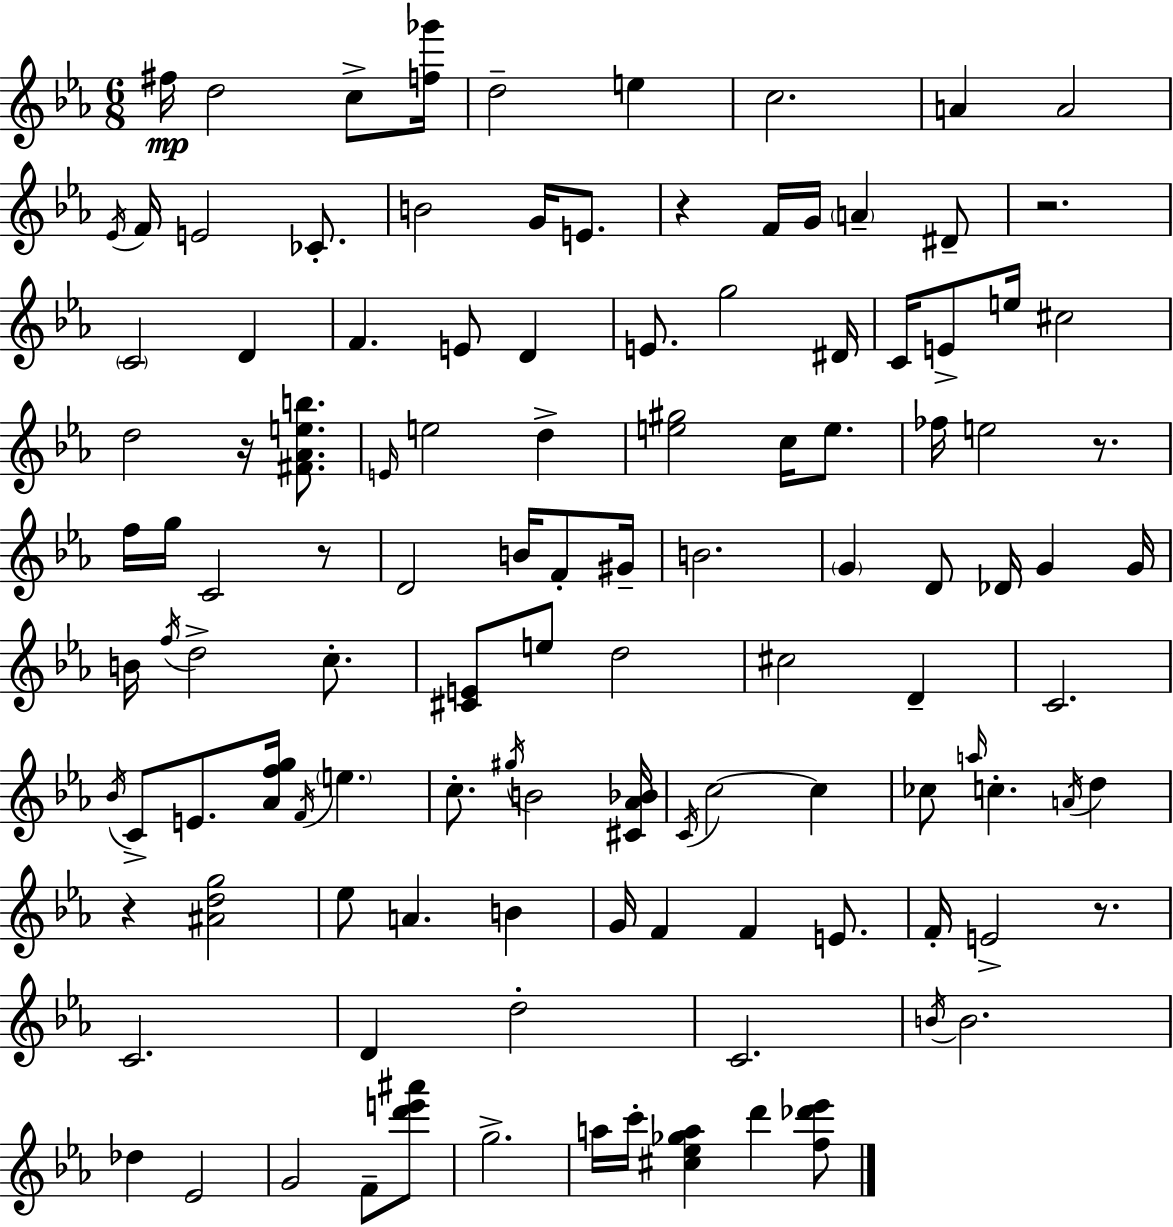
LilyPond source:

{
  \clef treble
  \numericTimeSignature
  \time 6/8
  \key c \minor
  fis''16\mp d''2 c''8-> <f'' ges'''>16 | d''2-- e''4 | c''2. | a'4 a'2 | \break \acciaccatura { ees'16 } f'16 e'2 ces'8.-. | b'2 g'16 e'8. | r4 f'16 g'16 \parenthesize a'4-- dis'8-- | r2. | \break \parenthesize c'2 d'4 | f'4. e'8 d'4 | e'8. g''2 dis'16 | c'16 e'8-> e''16 cis''2 | \break d''2 r16 <fis' aes' e'' b''>8. | \grace { e'16 } e''2 d''4-> | <e'' gis''>2 c''16 e''8. | fes''16 e''2 r8. | \break f''16 g''16 c'2 r8 | d'2 b'16 f'8-. gis'16-- | b'2. | \parenthesize g'4 d'8 des'16 g'4 g'16 | \break b'16 \acciaccatura { f''16 } d''2-> c''8.-. | <cis' e'>8 e''8 d''2 | cis''2 d'4-- | c'2. | \break \acciaccatura { bes'16 } c'8-> e'8. <aes' f'' g''>16 \acciaccatura { f'16 } \parenthesize e''4. | c''8.-. \acciaccatura { gis''16 } b'2 <cis' aes' bes'>16 | \acciaccatura { c'16 } c''2~ c''4 | ces''8 \grace { a''16 } c''4.-. \acciaccatura { a'16 } d''4 | \break r4 <ais' d'' g''>2 | ees''8 a'4. b'4 | g'16 f'4 f'4 e'8. | f'16-. e'2-> r8. | \break c'2. | d'4 d''2-. | c'2. | \acciaccatura { b'16 } b'2. | \break des''4 ees'2 | g'2 f'8-- <d''' e''' ais'''>8 | g''2.-> | a''16 c'''16-. <cis'' ees'' ges'' a''>4 d'''4 <f'' des''' ees'''>8 | \break \bar "|."
}